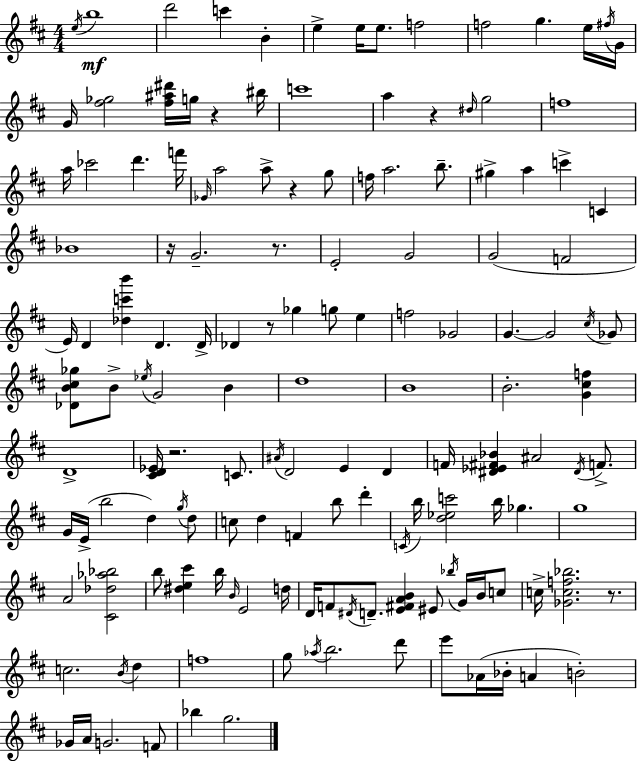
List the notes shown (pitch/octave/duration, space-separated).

{E5/s} B5/w D6/h C6/q B4/q E5/q E5/s E5/e. F5/h F5/h G5/q. E5/s {F#5/s} G4/s G4/s [F#5,Gb5]/h [F#5,A#5,D#6]/s G5/s R/q B#5/s C6/w A5/q R/q {D#5/s} G5/h F5/w A5/s Cb6/h D6/q. F6/s {Gb4/s} A5/h A5/e R/q G5/e F5/s A5/h. B5/e. G#5/q A5/q C6/q C4/q Bb4/w R/s G4/h. R/e. E4/h G4/h G4/h F4/h E4/s D4/q [Db5,C6,B6]/q D4/q. D4/s Db4/q R/e Gb5/q G5/e E5/q F5/h Gb4/h G4/q. G4/h {C#5/s} Gb4/e [Db4,B4,C#5,Gb5]/e B4/e {Eb5/s} G4/h B4/q D5/w B4/w B4/h. [G4,C#5,F5]/q D4/w [C#4,D4,Eb4]/s R/h. C4/e. {A#4/s} D4/h E4/q D4/q F4/s [D#4,Eb4,F#4,Bb4]/q A#4/h {D#4/s} F4/e. G4/s E4/s B5/h D5/q {G5/s} D5/e C5/e D5/q F4/q B5/e D6/q {C4/s} B5/s [D5,Eb5,C6]/h B5/s Gb5/q. G5/w A4/h [C#4,Db5,Ab5,Bb5]/h B5/e [D#5,E5,C#6]/q B5/s {B4/s} E4/h D5/s D4/s F4/e {D#4/s} D4/e. [E4,F#4,A4,B4]/q E#4/e {Bb5/s} G4/s B4/s C5/e C5/s [Gb4,C5,F5,Bb5]/h. R/e. C5/h. {B4/s} D5/q F5/w G5/e {Ab5/s} B5/h. D6/e E6/e Ab4/s Bb4/s A4/q B4/h Gb4/s A4/s G4/h. F4/e Bb5/q G5/h.